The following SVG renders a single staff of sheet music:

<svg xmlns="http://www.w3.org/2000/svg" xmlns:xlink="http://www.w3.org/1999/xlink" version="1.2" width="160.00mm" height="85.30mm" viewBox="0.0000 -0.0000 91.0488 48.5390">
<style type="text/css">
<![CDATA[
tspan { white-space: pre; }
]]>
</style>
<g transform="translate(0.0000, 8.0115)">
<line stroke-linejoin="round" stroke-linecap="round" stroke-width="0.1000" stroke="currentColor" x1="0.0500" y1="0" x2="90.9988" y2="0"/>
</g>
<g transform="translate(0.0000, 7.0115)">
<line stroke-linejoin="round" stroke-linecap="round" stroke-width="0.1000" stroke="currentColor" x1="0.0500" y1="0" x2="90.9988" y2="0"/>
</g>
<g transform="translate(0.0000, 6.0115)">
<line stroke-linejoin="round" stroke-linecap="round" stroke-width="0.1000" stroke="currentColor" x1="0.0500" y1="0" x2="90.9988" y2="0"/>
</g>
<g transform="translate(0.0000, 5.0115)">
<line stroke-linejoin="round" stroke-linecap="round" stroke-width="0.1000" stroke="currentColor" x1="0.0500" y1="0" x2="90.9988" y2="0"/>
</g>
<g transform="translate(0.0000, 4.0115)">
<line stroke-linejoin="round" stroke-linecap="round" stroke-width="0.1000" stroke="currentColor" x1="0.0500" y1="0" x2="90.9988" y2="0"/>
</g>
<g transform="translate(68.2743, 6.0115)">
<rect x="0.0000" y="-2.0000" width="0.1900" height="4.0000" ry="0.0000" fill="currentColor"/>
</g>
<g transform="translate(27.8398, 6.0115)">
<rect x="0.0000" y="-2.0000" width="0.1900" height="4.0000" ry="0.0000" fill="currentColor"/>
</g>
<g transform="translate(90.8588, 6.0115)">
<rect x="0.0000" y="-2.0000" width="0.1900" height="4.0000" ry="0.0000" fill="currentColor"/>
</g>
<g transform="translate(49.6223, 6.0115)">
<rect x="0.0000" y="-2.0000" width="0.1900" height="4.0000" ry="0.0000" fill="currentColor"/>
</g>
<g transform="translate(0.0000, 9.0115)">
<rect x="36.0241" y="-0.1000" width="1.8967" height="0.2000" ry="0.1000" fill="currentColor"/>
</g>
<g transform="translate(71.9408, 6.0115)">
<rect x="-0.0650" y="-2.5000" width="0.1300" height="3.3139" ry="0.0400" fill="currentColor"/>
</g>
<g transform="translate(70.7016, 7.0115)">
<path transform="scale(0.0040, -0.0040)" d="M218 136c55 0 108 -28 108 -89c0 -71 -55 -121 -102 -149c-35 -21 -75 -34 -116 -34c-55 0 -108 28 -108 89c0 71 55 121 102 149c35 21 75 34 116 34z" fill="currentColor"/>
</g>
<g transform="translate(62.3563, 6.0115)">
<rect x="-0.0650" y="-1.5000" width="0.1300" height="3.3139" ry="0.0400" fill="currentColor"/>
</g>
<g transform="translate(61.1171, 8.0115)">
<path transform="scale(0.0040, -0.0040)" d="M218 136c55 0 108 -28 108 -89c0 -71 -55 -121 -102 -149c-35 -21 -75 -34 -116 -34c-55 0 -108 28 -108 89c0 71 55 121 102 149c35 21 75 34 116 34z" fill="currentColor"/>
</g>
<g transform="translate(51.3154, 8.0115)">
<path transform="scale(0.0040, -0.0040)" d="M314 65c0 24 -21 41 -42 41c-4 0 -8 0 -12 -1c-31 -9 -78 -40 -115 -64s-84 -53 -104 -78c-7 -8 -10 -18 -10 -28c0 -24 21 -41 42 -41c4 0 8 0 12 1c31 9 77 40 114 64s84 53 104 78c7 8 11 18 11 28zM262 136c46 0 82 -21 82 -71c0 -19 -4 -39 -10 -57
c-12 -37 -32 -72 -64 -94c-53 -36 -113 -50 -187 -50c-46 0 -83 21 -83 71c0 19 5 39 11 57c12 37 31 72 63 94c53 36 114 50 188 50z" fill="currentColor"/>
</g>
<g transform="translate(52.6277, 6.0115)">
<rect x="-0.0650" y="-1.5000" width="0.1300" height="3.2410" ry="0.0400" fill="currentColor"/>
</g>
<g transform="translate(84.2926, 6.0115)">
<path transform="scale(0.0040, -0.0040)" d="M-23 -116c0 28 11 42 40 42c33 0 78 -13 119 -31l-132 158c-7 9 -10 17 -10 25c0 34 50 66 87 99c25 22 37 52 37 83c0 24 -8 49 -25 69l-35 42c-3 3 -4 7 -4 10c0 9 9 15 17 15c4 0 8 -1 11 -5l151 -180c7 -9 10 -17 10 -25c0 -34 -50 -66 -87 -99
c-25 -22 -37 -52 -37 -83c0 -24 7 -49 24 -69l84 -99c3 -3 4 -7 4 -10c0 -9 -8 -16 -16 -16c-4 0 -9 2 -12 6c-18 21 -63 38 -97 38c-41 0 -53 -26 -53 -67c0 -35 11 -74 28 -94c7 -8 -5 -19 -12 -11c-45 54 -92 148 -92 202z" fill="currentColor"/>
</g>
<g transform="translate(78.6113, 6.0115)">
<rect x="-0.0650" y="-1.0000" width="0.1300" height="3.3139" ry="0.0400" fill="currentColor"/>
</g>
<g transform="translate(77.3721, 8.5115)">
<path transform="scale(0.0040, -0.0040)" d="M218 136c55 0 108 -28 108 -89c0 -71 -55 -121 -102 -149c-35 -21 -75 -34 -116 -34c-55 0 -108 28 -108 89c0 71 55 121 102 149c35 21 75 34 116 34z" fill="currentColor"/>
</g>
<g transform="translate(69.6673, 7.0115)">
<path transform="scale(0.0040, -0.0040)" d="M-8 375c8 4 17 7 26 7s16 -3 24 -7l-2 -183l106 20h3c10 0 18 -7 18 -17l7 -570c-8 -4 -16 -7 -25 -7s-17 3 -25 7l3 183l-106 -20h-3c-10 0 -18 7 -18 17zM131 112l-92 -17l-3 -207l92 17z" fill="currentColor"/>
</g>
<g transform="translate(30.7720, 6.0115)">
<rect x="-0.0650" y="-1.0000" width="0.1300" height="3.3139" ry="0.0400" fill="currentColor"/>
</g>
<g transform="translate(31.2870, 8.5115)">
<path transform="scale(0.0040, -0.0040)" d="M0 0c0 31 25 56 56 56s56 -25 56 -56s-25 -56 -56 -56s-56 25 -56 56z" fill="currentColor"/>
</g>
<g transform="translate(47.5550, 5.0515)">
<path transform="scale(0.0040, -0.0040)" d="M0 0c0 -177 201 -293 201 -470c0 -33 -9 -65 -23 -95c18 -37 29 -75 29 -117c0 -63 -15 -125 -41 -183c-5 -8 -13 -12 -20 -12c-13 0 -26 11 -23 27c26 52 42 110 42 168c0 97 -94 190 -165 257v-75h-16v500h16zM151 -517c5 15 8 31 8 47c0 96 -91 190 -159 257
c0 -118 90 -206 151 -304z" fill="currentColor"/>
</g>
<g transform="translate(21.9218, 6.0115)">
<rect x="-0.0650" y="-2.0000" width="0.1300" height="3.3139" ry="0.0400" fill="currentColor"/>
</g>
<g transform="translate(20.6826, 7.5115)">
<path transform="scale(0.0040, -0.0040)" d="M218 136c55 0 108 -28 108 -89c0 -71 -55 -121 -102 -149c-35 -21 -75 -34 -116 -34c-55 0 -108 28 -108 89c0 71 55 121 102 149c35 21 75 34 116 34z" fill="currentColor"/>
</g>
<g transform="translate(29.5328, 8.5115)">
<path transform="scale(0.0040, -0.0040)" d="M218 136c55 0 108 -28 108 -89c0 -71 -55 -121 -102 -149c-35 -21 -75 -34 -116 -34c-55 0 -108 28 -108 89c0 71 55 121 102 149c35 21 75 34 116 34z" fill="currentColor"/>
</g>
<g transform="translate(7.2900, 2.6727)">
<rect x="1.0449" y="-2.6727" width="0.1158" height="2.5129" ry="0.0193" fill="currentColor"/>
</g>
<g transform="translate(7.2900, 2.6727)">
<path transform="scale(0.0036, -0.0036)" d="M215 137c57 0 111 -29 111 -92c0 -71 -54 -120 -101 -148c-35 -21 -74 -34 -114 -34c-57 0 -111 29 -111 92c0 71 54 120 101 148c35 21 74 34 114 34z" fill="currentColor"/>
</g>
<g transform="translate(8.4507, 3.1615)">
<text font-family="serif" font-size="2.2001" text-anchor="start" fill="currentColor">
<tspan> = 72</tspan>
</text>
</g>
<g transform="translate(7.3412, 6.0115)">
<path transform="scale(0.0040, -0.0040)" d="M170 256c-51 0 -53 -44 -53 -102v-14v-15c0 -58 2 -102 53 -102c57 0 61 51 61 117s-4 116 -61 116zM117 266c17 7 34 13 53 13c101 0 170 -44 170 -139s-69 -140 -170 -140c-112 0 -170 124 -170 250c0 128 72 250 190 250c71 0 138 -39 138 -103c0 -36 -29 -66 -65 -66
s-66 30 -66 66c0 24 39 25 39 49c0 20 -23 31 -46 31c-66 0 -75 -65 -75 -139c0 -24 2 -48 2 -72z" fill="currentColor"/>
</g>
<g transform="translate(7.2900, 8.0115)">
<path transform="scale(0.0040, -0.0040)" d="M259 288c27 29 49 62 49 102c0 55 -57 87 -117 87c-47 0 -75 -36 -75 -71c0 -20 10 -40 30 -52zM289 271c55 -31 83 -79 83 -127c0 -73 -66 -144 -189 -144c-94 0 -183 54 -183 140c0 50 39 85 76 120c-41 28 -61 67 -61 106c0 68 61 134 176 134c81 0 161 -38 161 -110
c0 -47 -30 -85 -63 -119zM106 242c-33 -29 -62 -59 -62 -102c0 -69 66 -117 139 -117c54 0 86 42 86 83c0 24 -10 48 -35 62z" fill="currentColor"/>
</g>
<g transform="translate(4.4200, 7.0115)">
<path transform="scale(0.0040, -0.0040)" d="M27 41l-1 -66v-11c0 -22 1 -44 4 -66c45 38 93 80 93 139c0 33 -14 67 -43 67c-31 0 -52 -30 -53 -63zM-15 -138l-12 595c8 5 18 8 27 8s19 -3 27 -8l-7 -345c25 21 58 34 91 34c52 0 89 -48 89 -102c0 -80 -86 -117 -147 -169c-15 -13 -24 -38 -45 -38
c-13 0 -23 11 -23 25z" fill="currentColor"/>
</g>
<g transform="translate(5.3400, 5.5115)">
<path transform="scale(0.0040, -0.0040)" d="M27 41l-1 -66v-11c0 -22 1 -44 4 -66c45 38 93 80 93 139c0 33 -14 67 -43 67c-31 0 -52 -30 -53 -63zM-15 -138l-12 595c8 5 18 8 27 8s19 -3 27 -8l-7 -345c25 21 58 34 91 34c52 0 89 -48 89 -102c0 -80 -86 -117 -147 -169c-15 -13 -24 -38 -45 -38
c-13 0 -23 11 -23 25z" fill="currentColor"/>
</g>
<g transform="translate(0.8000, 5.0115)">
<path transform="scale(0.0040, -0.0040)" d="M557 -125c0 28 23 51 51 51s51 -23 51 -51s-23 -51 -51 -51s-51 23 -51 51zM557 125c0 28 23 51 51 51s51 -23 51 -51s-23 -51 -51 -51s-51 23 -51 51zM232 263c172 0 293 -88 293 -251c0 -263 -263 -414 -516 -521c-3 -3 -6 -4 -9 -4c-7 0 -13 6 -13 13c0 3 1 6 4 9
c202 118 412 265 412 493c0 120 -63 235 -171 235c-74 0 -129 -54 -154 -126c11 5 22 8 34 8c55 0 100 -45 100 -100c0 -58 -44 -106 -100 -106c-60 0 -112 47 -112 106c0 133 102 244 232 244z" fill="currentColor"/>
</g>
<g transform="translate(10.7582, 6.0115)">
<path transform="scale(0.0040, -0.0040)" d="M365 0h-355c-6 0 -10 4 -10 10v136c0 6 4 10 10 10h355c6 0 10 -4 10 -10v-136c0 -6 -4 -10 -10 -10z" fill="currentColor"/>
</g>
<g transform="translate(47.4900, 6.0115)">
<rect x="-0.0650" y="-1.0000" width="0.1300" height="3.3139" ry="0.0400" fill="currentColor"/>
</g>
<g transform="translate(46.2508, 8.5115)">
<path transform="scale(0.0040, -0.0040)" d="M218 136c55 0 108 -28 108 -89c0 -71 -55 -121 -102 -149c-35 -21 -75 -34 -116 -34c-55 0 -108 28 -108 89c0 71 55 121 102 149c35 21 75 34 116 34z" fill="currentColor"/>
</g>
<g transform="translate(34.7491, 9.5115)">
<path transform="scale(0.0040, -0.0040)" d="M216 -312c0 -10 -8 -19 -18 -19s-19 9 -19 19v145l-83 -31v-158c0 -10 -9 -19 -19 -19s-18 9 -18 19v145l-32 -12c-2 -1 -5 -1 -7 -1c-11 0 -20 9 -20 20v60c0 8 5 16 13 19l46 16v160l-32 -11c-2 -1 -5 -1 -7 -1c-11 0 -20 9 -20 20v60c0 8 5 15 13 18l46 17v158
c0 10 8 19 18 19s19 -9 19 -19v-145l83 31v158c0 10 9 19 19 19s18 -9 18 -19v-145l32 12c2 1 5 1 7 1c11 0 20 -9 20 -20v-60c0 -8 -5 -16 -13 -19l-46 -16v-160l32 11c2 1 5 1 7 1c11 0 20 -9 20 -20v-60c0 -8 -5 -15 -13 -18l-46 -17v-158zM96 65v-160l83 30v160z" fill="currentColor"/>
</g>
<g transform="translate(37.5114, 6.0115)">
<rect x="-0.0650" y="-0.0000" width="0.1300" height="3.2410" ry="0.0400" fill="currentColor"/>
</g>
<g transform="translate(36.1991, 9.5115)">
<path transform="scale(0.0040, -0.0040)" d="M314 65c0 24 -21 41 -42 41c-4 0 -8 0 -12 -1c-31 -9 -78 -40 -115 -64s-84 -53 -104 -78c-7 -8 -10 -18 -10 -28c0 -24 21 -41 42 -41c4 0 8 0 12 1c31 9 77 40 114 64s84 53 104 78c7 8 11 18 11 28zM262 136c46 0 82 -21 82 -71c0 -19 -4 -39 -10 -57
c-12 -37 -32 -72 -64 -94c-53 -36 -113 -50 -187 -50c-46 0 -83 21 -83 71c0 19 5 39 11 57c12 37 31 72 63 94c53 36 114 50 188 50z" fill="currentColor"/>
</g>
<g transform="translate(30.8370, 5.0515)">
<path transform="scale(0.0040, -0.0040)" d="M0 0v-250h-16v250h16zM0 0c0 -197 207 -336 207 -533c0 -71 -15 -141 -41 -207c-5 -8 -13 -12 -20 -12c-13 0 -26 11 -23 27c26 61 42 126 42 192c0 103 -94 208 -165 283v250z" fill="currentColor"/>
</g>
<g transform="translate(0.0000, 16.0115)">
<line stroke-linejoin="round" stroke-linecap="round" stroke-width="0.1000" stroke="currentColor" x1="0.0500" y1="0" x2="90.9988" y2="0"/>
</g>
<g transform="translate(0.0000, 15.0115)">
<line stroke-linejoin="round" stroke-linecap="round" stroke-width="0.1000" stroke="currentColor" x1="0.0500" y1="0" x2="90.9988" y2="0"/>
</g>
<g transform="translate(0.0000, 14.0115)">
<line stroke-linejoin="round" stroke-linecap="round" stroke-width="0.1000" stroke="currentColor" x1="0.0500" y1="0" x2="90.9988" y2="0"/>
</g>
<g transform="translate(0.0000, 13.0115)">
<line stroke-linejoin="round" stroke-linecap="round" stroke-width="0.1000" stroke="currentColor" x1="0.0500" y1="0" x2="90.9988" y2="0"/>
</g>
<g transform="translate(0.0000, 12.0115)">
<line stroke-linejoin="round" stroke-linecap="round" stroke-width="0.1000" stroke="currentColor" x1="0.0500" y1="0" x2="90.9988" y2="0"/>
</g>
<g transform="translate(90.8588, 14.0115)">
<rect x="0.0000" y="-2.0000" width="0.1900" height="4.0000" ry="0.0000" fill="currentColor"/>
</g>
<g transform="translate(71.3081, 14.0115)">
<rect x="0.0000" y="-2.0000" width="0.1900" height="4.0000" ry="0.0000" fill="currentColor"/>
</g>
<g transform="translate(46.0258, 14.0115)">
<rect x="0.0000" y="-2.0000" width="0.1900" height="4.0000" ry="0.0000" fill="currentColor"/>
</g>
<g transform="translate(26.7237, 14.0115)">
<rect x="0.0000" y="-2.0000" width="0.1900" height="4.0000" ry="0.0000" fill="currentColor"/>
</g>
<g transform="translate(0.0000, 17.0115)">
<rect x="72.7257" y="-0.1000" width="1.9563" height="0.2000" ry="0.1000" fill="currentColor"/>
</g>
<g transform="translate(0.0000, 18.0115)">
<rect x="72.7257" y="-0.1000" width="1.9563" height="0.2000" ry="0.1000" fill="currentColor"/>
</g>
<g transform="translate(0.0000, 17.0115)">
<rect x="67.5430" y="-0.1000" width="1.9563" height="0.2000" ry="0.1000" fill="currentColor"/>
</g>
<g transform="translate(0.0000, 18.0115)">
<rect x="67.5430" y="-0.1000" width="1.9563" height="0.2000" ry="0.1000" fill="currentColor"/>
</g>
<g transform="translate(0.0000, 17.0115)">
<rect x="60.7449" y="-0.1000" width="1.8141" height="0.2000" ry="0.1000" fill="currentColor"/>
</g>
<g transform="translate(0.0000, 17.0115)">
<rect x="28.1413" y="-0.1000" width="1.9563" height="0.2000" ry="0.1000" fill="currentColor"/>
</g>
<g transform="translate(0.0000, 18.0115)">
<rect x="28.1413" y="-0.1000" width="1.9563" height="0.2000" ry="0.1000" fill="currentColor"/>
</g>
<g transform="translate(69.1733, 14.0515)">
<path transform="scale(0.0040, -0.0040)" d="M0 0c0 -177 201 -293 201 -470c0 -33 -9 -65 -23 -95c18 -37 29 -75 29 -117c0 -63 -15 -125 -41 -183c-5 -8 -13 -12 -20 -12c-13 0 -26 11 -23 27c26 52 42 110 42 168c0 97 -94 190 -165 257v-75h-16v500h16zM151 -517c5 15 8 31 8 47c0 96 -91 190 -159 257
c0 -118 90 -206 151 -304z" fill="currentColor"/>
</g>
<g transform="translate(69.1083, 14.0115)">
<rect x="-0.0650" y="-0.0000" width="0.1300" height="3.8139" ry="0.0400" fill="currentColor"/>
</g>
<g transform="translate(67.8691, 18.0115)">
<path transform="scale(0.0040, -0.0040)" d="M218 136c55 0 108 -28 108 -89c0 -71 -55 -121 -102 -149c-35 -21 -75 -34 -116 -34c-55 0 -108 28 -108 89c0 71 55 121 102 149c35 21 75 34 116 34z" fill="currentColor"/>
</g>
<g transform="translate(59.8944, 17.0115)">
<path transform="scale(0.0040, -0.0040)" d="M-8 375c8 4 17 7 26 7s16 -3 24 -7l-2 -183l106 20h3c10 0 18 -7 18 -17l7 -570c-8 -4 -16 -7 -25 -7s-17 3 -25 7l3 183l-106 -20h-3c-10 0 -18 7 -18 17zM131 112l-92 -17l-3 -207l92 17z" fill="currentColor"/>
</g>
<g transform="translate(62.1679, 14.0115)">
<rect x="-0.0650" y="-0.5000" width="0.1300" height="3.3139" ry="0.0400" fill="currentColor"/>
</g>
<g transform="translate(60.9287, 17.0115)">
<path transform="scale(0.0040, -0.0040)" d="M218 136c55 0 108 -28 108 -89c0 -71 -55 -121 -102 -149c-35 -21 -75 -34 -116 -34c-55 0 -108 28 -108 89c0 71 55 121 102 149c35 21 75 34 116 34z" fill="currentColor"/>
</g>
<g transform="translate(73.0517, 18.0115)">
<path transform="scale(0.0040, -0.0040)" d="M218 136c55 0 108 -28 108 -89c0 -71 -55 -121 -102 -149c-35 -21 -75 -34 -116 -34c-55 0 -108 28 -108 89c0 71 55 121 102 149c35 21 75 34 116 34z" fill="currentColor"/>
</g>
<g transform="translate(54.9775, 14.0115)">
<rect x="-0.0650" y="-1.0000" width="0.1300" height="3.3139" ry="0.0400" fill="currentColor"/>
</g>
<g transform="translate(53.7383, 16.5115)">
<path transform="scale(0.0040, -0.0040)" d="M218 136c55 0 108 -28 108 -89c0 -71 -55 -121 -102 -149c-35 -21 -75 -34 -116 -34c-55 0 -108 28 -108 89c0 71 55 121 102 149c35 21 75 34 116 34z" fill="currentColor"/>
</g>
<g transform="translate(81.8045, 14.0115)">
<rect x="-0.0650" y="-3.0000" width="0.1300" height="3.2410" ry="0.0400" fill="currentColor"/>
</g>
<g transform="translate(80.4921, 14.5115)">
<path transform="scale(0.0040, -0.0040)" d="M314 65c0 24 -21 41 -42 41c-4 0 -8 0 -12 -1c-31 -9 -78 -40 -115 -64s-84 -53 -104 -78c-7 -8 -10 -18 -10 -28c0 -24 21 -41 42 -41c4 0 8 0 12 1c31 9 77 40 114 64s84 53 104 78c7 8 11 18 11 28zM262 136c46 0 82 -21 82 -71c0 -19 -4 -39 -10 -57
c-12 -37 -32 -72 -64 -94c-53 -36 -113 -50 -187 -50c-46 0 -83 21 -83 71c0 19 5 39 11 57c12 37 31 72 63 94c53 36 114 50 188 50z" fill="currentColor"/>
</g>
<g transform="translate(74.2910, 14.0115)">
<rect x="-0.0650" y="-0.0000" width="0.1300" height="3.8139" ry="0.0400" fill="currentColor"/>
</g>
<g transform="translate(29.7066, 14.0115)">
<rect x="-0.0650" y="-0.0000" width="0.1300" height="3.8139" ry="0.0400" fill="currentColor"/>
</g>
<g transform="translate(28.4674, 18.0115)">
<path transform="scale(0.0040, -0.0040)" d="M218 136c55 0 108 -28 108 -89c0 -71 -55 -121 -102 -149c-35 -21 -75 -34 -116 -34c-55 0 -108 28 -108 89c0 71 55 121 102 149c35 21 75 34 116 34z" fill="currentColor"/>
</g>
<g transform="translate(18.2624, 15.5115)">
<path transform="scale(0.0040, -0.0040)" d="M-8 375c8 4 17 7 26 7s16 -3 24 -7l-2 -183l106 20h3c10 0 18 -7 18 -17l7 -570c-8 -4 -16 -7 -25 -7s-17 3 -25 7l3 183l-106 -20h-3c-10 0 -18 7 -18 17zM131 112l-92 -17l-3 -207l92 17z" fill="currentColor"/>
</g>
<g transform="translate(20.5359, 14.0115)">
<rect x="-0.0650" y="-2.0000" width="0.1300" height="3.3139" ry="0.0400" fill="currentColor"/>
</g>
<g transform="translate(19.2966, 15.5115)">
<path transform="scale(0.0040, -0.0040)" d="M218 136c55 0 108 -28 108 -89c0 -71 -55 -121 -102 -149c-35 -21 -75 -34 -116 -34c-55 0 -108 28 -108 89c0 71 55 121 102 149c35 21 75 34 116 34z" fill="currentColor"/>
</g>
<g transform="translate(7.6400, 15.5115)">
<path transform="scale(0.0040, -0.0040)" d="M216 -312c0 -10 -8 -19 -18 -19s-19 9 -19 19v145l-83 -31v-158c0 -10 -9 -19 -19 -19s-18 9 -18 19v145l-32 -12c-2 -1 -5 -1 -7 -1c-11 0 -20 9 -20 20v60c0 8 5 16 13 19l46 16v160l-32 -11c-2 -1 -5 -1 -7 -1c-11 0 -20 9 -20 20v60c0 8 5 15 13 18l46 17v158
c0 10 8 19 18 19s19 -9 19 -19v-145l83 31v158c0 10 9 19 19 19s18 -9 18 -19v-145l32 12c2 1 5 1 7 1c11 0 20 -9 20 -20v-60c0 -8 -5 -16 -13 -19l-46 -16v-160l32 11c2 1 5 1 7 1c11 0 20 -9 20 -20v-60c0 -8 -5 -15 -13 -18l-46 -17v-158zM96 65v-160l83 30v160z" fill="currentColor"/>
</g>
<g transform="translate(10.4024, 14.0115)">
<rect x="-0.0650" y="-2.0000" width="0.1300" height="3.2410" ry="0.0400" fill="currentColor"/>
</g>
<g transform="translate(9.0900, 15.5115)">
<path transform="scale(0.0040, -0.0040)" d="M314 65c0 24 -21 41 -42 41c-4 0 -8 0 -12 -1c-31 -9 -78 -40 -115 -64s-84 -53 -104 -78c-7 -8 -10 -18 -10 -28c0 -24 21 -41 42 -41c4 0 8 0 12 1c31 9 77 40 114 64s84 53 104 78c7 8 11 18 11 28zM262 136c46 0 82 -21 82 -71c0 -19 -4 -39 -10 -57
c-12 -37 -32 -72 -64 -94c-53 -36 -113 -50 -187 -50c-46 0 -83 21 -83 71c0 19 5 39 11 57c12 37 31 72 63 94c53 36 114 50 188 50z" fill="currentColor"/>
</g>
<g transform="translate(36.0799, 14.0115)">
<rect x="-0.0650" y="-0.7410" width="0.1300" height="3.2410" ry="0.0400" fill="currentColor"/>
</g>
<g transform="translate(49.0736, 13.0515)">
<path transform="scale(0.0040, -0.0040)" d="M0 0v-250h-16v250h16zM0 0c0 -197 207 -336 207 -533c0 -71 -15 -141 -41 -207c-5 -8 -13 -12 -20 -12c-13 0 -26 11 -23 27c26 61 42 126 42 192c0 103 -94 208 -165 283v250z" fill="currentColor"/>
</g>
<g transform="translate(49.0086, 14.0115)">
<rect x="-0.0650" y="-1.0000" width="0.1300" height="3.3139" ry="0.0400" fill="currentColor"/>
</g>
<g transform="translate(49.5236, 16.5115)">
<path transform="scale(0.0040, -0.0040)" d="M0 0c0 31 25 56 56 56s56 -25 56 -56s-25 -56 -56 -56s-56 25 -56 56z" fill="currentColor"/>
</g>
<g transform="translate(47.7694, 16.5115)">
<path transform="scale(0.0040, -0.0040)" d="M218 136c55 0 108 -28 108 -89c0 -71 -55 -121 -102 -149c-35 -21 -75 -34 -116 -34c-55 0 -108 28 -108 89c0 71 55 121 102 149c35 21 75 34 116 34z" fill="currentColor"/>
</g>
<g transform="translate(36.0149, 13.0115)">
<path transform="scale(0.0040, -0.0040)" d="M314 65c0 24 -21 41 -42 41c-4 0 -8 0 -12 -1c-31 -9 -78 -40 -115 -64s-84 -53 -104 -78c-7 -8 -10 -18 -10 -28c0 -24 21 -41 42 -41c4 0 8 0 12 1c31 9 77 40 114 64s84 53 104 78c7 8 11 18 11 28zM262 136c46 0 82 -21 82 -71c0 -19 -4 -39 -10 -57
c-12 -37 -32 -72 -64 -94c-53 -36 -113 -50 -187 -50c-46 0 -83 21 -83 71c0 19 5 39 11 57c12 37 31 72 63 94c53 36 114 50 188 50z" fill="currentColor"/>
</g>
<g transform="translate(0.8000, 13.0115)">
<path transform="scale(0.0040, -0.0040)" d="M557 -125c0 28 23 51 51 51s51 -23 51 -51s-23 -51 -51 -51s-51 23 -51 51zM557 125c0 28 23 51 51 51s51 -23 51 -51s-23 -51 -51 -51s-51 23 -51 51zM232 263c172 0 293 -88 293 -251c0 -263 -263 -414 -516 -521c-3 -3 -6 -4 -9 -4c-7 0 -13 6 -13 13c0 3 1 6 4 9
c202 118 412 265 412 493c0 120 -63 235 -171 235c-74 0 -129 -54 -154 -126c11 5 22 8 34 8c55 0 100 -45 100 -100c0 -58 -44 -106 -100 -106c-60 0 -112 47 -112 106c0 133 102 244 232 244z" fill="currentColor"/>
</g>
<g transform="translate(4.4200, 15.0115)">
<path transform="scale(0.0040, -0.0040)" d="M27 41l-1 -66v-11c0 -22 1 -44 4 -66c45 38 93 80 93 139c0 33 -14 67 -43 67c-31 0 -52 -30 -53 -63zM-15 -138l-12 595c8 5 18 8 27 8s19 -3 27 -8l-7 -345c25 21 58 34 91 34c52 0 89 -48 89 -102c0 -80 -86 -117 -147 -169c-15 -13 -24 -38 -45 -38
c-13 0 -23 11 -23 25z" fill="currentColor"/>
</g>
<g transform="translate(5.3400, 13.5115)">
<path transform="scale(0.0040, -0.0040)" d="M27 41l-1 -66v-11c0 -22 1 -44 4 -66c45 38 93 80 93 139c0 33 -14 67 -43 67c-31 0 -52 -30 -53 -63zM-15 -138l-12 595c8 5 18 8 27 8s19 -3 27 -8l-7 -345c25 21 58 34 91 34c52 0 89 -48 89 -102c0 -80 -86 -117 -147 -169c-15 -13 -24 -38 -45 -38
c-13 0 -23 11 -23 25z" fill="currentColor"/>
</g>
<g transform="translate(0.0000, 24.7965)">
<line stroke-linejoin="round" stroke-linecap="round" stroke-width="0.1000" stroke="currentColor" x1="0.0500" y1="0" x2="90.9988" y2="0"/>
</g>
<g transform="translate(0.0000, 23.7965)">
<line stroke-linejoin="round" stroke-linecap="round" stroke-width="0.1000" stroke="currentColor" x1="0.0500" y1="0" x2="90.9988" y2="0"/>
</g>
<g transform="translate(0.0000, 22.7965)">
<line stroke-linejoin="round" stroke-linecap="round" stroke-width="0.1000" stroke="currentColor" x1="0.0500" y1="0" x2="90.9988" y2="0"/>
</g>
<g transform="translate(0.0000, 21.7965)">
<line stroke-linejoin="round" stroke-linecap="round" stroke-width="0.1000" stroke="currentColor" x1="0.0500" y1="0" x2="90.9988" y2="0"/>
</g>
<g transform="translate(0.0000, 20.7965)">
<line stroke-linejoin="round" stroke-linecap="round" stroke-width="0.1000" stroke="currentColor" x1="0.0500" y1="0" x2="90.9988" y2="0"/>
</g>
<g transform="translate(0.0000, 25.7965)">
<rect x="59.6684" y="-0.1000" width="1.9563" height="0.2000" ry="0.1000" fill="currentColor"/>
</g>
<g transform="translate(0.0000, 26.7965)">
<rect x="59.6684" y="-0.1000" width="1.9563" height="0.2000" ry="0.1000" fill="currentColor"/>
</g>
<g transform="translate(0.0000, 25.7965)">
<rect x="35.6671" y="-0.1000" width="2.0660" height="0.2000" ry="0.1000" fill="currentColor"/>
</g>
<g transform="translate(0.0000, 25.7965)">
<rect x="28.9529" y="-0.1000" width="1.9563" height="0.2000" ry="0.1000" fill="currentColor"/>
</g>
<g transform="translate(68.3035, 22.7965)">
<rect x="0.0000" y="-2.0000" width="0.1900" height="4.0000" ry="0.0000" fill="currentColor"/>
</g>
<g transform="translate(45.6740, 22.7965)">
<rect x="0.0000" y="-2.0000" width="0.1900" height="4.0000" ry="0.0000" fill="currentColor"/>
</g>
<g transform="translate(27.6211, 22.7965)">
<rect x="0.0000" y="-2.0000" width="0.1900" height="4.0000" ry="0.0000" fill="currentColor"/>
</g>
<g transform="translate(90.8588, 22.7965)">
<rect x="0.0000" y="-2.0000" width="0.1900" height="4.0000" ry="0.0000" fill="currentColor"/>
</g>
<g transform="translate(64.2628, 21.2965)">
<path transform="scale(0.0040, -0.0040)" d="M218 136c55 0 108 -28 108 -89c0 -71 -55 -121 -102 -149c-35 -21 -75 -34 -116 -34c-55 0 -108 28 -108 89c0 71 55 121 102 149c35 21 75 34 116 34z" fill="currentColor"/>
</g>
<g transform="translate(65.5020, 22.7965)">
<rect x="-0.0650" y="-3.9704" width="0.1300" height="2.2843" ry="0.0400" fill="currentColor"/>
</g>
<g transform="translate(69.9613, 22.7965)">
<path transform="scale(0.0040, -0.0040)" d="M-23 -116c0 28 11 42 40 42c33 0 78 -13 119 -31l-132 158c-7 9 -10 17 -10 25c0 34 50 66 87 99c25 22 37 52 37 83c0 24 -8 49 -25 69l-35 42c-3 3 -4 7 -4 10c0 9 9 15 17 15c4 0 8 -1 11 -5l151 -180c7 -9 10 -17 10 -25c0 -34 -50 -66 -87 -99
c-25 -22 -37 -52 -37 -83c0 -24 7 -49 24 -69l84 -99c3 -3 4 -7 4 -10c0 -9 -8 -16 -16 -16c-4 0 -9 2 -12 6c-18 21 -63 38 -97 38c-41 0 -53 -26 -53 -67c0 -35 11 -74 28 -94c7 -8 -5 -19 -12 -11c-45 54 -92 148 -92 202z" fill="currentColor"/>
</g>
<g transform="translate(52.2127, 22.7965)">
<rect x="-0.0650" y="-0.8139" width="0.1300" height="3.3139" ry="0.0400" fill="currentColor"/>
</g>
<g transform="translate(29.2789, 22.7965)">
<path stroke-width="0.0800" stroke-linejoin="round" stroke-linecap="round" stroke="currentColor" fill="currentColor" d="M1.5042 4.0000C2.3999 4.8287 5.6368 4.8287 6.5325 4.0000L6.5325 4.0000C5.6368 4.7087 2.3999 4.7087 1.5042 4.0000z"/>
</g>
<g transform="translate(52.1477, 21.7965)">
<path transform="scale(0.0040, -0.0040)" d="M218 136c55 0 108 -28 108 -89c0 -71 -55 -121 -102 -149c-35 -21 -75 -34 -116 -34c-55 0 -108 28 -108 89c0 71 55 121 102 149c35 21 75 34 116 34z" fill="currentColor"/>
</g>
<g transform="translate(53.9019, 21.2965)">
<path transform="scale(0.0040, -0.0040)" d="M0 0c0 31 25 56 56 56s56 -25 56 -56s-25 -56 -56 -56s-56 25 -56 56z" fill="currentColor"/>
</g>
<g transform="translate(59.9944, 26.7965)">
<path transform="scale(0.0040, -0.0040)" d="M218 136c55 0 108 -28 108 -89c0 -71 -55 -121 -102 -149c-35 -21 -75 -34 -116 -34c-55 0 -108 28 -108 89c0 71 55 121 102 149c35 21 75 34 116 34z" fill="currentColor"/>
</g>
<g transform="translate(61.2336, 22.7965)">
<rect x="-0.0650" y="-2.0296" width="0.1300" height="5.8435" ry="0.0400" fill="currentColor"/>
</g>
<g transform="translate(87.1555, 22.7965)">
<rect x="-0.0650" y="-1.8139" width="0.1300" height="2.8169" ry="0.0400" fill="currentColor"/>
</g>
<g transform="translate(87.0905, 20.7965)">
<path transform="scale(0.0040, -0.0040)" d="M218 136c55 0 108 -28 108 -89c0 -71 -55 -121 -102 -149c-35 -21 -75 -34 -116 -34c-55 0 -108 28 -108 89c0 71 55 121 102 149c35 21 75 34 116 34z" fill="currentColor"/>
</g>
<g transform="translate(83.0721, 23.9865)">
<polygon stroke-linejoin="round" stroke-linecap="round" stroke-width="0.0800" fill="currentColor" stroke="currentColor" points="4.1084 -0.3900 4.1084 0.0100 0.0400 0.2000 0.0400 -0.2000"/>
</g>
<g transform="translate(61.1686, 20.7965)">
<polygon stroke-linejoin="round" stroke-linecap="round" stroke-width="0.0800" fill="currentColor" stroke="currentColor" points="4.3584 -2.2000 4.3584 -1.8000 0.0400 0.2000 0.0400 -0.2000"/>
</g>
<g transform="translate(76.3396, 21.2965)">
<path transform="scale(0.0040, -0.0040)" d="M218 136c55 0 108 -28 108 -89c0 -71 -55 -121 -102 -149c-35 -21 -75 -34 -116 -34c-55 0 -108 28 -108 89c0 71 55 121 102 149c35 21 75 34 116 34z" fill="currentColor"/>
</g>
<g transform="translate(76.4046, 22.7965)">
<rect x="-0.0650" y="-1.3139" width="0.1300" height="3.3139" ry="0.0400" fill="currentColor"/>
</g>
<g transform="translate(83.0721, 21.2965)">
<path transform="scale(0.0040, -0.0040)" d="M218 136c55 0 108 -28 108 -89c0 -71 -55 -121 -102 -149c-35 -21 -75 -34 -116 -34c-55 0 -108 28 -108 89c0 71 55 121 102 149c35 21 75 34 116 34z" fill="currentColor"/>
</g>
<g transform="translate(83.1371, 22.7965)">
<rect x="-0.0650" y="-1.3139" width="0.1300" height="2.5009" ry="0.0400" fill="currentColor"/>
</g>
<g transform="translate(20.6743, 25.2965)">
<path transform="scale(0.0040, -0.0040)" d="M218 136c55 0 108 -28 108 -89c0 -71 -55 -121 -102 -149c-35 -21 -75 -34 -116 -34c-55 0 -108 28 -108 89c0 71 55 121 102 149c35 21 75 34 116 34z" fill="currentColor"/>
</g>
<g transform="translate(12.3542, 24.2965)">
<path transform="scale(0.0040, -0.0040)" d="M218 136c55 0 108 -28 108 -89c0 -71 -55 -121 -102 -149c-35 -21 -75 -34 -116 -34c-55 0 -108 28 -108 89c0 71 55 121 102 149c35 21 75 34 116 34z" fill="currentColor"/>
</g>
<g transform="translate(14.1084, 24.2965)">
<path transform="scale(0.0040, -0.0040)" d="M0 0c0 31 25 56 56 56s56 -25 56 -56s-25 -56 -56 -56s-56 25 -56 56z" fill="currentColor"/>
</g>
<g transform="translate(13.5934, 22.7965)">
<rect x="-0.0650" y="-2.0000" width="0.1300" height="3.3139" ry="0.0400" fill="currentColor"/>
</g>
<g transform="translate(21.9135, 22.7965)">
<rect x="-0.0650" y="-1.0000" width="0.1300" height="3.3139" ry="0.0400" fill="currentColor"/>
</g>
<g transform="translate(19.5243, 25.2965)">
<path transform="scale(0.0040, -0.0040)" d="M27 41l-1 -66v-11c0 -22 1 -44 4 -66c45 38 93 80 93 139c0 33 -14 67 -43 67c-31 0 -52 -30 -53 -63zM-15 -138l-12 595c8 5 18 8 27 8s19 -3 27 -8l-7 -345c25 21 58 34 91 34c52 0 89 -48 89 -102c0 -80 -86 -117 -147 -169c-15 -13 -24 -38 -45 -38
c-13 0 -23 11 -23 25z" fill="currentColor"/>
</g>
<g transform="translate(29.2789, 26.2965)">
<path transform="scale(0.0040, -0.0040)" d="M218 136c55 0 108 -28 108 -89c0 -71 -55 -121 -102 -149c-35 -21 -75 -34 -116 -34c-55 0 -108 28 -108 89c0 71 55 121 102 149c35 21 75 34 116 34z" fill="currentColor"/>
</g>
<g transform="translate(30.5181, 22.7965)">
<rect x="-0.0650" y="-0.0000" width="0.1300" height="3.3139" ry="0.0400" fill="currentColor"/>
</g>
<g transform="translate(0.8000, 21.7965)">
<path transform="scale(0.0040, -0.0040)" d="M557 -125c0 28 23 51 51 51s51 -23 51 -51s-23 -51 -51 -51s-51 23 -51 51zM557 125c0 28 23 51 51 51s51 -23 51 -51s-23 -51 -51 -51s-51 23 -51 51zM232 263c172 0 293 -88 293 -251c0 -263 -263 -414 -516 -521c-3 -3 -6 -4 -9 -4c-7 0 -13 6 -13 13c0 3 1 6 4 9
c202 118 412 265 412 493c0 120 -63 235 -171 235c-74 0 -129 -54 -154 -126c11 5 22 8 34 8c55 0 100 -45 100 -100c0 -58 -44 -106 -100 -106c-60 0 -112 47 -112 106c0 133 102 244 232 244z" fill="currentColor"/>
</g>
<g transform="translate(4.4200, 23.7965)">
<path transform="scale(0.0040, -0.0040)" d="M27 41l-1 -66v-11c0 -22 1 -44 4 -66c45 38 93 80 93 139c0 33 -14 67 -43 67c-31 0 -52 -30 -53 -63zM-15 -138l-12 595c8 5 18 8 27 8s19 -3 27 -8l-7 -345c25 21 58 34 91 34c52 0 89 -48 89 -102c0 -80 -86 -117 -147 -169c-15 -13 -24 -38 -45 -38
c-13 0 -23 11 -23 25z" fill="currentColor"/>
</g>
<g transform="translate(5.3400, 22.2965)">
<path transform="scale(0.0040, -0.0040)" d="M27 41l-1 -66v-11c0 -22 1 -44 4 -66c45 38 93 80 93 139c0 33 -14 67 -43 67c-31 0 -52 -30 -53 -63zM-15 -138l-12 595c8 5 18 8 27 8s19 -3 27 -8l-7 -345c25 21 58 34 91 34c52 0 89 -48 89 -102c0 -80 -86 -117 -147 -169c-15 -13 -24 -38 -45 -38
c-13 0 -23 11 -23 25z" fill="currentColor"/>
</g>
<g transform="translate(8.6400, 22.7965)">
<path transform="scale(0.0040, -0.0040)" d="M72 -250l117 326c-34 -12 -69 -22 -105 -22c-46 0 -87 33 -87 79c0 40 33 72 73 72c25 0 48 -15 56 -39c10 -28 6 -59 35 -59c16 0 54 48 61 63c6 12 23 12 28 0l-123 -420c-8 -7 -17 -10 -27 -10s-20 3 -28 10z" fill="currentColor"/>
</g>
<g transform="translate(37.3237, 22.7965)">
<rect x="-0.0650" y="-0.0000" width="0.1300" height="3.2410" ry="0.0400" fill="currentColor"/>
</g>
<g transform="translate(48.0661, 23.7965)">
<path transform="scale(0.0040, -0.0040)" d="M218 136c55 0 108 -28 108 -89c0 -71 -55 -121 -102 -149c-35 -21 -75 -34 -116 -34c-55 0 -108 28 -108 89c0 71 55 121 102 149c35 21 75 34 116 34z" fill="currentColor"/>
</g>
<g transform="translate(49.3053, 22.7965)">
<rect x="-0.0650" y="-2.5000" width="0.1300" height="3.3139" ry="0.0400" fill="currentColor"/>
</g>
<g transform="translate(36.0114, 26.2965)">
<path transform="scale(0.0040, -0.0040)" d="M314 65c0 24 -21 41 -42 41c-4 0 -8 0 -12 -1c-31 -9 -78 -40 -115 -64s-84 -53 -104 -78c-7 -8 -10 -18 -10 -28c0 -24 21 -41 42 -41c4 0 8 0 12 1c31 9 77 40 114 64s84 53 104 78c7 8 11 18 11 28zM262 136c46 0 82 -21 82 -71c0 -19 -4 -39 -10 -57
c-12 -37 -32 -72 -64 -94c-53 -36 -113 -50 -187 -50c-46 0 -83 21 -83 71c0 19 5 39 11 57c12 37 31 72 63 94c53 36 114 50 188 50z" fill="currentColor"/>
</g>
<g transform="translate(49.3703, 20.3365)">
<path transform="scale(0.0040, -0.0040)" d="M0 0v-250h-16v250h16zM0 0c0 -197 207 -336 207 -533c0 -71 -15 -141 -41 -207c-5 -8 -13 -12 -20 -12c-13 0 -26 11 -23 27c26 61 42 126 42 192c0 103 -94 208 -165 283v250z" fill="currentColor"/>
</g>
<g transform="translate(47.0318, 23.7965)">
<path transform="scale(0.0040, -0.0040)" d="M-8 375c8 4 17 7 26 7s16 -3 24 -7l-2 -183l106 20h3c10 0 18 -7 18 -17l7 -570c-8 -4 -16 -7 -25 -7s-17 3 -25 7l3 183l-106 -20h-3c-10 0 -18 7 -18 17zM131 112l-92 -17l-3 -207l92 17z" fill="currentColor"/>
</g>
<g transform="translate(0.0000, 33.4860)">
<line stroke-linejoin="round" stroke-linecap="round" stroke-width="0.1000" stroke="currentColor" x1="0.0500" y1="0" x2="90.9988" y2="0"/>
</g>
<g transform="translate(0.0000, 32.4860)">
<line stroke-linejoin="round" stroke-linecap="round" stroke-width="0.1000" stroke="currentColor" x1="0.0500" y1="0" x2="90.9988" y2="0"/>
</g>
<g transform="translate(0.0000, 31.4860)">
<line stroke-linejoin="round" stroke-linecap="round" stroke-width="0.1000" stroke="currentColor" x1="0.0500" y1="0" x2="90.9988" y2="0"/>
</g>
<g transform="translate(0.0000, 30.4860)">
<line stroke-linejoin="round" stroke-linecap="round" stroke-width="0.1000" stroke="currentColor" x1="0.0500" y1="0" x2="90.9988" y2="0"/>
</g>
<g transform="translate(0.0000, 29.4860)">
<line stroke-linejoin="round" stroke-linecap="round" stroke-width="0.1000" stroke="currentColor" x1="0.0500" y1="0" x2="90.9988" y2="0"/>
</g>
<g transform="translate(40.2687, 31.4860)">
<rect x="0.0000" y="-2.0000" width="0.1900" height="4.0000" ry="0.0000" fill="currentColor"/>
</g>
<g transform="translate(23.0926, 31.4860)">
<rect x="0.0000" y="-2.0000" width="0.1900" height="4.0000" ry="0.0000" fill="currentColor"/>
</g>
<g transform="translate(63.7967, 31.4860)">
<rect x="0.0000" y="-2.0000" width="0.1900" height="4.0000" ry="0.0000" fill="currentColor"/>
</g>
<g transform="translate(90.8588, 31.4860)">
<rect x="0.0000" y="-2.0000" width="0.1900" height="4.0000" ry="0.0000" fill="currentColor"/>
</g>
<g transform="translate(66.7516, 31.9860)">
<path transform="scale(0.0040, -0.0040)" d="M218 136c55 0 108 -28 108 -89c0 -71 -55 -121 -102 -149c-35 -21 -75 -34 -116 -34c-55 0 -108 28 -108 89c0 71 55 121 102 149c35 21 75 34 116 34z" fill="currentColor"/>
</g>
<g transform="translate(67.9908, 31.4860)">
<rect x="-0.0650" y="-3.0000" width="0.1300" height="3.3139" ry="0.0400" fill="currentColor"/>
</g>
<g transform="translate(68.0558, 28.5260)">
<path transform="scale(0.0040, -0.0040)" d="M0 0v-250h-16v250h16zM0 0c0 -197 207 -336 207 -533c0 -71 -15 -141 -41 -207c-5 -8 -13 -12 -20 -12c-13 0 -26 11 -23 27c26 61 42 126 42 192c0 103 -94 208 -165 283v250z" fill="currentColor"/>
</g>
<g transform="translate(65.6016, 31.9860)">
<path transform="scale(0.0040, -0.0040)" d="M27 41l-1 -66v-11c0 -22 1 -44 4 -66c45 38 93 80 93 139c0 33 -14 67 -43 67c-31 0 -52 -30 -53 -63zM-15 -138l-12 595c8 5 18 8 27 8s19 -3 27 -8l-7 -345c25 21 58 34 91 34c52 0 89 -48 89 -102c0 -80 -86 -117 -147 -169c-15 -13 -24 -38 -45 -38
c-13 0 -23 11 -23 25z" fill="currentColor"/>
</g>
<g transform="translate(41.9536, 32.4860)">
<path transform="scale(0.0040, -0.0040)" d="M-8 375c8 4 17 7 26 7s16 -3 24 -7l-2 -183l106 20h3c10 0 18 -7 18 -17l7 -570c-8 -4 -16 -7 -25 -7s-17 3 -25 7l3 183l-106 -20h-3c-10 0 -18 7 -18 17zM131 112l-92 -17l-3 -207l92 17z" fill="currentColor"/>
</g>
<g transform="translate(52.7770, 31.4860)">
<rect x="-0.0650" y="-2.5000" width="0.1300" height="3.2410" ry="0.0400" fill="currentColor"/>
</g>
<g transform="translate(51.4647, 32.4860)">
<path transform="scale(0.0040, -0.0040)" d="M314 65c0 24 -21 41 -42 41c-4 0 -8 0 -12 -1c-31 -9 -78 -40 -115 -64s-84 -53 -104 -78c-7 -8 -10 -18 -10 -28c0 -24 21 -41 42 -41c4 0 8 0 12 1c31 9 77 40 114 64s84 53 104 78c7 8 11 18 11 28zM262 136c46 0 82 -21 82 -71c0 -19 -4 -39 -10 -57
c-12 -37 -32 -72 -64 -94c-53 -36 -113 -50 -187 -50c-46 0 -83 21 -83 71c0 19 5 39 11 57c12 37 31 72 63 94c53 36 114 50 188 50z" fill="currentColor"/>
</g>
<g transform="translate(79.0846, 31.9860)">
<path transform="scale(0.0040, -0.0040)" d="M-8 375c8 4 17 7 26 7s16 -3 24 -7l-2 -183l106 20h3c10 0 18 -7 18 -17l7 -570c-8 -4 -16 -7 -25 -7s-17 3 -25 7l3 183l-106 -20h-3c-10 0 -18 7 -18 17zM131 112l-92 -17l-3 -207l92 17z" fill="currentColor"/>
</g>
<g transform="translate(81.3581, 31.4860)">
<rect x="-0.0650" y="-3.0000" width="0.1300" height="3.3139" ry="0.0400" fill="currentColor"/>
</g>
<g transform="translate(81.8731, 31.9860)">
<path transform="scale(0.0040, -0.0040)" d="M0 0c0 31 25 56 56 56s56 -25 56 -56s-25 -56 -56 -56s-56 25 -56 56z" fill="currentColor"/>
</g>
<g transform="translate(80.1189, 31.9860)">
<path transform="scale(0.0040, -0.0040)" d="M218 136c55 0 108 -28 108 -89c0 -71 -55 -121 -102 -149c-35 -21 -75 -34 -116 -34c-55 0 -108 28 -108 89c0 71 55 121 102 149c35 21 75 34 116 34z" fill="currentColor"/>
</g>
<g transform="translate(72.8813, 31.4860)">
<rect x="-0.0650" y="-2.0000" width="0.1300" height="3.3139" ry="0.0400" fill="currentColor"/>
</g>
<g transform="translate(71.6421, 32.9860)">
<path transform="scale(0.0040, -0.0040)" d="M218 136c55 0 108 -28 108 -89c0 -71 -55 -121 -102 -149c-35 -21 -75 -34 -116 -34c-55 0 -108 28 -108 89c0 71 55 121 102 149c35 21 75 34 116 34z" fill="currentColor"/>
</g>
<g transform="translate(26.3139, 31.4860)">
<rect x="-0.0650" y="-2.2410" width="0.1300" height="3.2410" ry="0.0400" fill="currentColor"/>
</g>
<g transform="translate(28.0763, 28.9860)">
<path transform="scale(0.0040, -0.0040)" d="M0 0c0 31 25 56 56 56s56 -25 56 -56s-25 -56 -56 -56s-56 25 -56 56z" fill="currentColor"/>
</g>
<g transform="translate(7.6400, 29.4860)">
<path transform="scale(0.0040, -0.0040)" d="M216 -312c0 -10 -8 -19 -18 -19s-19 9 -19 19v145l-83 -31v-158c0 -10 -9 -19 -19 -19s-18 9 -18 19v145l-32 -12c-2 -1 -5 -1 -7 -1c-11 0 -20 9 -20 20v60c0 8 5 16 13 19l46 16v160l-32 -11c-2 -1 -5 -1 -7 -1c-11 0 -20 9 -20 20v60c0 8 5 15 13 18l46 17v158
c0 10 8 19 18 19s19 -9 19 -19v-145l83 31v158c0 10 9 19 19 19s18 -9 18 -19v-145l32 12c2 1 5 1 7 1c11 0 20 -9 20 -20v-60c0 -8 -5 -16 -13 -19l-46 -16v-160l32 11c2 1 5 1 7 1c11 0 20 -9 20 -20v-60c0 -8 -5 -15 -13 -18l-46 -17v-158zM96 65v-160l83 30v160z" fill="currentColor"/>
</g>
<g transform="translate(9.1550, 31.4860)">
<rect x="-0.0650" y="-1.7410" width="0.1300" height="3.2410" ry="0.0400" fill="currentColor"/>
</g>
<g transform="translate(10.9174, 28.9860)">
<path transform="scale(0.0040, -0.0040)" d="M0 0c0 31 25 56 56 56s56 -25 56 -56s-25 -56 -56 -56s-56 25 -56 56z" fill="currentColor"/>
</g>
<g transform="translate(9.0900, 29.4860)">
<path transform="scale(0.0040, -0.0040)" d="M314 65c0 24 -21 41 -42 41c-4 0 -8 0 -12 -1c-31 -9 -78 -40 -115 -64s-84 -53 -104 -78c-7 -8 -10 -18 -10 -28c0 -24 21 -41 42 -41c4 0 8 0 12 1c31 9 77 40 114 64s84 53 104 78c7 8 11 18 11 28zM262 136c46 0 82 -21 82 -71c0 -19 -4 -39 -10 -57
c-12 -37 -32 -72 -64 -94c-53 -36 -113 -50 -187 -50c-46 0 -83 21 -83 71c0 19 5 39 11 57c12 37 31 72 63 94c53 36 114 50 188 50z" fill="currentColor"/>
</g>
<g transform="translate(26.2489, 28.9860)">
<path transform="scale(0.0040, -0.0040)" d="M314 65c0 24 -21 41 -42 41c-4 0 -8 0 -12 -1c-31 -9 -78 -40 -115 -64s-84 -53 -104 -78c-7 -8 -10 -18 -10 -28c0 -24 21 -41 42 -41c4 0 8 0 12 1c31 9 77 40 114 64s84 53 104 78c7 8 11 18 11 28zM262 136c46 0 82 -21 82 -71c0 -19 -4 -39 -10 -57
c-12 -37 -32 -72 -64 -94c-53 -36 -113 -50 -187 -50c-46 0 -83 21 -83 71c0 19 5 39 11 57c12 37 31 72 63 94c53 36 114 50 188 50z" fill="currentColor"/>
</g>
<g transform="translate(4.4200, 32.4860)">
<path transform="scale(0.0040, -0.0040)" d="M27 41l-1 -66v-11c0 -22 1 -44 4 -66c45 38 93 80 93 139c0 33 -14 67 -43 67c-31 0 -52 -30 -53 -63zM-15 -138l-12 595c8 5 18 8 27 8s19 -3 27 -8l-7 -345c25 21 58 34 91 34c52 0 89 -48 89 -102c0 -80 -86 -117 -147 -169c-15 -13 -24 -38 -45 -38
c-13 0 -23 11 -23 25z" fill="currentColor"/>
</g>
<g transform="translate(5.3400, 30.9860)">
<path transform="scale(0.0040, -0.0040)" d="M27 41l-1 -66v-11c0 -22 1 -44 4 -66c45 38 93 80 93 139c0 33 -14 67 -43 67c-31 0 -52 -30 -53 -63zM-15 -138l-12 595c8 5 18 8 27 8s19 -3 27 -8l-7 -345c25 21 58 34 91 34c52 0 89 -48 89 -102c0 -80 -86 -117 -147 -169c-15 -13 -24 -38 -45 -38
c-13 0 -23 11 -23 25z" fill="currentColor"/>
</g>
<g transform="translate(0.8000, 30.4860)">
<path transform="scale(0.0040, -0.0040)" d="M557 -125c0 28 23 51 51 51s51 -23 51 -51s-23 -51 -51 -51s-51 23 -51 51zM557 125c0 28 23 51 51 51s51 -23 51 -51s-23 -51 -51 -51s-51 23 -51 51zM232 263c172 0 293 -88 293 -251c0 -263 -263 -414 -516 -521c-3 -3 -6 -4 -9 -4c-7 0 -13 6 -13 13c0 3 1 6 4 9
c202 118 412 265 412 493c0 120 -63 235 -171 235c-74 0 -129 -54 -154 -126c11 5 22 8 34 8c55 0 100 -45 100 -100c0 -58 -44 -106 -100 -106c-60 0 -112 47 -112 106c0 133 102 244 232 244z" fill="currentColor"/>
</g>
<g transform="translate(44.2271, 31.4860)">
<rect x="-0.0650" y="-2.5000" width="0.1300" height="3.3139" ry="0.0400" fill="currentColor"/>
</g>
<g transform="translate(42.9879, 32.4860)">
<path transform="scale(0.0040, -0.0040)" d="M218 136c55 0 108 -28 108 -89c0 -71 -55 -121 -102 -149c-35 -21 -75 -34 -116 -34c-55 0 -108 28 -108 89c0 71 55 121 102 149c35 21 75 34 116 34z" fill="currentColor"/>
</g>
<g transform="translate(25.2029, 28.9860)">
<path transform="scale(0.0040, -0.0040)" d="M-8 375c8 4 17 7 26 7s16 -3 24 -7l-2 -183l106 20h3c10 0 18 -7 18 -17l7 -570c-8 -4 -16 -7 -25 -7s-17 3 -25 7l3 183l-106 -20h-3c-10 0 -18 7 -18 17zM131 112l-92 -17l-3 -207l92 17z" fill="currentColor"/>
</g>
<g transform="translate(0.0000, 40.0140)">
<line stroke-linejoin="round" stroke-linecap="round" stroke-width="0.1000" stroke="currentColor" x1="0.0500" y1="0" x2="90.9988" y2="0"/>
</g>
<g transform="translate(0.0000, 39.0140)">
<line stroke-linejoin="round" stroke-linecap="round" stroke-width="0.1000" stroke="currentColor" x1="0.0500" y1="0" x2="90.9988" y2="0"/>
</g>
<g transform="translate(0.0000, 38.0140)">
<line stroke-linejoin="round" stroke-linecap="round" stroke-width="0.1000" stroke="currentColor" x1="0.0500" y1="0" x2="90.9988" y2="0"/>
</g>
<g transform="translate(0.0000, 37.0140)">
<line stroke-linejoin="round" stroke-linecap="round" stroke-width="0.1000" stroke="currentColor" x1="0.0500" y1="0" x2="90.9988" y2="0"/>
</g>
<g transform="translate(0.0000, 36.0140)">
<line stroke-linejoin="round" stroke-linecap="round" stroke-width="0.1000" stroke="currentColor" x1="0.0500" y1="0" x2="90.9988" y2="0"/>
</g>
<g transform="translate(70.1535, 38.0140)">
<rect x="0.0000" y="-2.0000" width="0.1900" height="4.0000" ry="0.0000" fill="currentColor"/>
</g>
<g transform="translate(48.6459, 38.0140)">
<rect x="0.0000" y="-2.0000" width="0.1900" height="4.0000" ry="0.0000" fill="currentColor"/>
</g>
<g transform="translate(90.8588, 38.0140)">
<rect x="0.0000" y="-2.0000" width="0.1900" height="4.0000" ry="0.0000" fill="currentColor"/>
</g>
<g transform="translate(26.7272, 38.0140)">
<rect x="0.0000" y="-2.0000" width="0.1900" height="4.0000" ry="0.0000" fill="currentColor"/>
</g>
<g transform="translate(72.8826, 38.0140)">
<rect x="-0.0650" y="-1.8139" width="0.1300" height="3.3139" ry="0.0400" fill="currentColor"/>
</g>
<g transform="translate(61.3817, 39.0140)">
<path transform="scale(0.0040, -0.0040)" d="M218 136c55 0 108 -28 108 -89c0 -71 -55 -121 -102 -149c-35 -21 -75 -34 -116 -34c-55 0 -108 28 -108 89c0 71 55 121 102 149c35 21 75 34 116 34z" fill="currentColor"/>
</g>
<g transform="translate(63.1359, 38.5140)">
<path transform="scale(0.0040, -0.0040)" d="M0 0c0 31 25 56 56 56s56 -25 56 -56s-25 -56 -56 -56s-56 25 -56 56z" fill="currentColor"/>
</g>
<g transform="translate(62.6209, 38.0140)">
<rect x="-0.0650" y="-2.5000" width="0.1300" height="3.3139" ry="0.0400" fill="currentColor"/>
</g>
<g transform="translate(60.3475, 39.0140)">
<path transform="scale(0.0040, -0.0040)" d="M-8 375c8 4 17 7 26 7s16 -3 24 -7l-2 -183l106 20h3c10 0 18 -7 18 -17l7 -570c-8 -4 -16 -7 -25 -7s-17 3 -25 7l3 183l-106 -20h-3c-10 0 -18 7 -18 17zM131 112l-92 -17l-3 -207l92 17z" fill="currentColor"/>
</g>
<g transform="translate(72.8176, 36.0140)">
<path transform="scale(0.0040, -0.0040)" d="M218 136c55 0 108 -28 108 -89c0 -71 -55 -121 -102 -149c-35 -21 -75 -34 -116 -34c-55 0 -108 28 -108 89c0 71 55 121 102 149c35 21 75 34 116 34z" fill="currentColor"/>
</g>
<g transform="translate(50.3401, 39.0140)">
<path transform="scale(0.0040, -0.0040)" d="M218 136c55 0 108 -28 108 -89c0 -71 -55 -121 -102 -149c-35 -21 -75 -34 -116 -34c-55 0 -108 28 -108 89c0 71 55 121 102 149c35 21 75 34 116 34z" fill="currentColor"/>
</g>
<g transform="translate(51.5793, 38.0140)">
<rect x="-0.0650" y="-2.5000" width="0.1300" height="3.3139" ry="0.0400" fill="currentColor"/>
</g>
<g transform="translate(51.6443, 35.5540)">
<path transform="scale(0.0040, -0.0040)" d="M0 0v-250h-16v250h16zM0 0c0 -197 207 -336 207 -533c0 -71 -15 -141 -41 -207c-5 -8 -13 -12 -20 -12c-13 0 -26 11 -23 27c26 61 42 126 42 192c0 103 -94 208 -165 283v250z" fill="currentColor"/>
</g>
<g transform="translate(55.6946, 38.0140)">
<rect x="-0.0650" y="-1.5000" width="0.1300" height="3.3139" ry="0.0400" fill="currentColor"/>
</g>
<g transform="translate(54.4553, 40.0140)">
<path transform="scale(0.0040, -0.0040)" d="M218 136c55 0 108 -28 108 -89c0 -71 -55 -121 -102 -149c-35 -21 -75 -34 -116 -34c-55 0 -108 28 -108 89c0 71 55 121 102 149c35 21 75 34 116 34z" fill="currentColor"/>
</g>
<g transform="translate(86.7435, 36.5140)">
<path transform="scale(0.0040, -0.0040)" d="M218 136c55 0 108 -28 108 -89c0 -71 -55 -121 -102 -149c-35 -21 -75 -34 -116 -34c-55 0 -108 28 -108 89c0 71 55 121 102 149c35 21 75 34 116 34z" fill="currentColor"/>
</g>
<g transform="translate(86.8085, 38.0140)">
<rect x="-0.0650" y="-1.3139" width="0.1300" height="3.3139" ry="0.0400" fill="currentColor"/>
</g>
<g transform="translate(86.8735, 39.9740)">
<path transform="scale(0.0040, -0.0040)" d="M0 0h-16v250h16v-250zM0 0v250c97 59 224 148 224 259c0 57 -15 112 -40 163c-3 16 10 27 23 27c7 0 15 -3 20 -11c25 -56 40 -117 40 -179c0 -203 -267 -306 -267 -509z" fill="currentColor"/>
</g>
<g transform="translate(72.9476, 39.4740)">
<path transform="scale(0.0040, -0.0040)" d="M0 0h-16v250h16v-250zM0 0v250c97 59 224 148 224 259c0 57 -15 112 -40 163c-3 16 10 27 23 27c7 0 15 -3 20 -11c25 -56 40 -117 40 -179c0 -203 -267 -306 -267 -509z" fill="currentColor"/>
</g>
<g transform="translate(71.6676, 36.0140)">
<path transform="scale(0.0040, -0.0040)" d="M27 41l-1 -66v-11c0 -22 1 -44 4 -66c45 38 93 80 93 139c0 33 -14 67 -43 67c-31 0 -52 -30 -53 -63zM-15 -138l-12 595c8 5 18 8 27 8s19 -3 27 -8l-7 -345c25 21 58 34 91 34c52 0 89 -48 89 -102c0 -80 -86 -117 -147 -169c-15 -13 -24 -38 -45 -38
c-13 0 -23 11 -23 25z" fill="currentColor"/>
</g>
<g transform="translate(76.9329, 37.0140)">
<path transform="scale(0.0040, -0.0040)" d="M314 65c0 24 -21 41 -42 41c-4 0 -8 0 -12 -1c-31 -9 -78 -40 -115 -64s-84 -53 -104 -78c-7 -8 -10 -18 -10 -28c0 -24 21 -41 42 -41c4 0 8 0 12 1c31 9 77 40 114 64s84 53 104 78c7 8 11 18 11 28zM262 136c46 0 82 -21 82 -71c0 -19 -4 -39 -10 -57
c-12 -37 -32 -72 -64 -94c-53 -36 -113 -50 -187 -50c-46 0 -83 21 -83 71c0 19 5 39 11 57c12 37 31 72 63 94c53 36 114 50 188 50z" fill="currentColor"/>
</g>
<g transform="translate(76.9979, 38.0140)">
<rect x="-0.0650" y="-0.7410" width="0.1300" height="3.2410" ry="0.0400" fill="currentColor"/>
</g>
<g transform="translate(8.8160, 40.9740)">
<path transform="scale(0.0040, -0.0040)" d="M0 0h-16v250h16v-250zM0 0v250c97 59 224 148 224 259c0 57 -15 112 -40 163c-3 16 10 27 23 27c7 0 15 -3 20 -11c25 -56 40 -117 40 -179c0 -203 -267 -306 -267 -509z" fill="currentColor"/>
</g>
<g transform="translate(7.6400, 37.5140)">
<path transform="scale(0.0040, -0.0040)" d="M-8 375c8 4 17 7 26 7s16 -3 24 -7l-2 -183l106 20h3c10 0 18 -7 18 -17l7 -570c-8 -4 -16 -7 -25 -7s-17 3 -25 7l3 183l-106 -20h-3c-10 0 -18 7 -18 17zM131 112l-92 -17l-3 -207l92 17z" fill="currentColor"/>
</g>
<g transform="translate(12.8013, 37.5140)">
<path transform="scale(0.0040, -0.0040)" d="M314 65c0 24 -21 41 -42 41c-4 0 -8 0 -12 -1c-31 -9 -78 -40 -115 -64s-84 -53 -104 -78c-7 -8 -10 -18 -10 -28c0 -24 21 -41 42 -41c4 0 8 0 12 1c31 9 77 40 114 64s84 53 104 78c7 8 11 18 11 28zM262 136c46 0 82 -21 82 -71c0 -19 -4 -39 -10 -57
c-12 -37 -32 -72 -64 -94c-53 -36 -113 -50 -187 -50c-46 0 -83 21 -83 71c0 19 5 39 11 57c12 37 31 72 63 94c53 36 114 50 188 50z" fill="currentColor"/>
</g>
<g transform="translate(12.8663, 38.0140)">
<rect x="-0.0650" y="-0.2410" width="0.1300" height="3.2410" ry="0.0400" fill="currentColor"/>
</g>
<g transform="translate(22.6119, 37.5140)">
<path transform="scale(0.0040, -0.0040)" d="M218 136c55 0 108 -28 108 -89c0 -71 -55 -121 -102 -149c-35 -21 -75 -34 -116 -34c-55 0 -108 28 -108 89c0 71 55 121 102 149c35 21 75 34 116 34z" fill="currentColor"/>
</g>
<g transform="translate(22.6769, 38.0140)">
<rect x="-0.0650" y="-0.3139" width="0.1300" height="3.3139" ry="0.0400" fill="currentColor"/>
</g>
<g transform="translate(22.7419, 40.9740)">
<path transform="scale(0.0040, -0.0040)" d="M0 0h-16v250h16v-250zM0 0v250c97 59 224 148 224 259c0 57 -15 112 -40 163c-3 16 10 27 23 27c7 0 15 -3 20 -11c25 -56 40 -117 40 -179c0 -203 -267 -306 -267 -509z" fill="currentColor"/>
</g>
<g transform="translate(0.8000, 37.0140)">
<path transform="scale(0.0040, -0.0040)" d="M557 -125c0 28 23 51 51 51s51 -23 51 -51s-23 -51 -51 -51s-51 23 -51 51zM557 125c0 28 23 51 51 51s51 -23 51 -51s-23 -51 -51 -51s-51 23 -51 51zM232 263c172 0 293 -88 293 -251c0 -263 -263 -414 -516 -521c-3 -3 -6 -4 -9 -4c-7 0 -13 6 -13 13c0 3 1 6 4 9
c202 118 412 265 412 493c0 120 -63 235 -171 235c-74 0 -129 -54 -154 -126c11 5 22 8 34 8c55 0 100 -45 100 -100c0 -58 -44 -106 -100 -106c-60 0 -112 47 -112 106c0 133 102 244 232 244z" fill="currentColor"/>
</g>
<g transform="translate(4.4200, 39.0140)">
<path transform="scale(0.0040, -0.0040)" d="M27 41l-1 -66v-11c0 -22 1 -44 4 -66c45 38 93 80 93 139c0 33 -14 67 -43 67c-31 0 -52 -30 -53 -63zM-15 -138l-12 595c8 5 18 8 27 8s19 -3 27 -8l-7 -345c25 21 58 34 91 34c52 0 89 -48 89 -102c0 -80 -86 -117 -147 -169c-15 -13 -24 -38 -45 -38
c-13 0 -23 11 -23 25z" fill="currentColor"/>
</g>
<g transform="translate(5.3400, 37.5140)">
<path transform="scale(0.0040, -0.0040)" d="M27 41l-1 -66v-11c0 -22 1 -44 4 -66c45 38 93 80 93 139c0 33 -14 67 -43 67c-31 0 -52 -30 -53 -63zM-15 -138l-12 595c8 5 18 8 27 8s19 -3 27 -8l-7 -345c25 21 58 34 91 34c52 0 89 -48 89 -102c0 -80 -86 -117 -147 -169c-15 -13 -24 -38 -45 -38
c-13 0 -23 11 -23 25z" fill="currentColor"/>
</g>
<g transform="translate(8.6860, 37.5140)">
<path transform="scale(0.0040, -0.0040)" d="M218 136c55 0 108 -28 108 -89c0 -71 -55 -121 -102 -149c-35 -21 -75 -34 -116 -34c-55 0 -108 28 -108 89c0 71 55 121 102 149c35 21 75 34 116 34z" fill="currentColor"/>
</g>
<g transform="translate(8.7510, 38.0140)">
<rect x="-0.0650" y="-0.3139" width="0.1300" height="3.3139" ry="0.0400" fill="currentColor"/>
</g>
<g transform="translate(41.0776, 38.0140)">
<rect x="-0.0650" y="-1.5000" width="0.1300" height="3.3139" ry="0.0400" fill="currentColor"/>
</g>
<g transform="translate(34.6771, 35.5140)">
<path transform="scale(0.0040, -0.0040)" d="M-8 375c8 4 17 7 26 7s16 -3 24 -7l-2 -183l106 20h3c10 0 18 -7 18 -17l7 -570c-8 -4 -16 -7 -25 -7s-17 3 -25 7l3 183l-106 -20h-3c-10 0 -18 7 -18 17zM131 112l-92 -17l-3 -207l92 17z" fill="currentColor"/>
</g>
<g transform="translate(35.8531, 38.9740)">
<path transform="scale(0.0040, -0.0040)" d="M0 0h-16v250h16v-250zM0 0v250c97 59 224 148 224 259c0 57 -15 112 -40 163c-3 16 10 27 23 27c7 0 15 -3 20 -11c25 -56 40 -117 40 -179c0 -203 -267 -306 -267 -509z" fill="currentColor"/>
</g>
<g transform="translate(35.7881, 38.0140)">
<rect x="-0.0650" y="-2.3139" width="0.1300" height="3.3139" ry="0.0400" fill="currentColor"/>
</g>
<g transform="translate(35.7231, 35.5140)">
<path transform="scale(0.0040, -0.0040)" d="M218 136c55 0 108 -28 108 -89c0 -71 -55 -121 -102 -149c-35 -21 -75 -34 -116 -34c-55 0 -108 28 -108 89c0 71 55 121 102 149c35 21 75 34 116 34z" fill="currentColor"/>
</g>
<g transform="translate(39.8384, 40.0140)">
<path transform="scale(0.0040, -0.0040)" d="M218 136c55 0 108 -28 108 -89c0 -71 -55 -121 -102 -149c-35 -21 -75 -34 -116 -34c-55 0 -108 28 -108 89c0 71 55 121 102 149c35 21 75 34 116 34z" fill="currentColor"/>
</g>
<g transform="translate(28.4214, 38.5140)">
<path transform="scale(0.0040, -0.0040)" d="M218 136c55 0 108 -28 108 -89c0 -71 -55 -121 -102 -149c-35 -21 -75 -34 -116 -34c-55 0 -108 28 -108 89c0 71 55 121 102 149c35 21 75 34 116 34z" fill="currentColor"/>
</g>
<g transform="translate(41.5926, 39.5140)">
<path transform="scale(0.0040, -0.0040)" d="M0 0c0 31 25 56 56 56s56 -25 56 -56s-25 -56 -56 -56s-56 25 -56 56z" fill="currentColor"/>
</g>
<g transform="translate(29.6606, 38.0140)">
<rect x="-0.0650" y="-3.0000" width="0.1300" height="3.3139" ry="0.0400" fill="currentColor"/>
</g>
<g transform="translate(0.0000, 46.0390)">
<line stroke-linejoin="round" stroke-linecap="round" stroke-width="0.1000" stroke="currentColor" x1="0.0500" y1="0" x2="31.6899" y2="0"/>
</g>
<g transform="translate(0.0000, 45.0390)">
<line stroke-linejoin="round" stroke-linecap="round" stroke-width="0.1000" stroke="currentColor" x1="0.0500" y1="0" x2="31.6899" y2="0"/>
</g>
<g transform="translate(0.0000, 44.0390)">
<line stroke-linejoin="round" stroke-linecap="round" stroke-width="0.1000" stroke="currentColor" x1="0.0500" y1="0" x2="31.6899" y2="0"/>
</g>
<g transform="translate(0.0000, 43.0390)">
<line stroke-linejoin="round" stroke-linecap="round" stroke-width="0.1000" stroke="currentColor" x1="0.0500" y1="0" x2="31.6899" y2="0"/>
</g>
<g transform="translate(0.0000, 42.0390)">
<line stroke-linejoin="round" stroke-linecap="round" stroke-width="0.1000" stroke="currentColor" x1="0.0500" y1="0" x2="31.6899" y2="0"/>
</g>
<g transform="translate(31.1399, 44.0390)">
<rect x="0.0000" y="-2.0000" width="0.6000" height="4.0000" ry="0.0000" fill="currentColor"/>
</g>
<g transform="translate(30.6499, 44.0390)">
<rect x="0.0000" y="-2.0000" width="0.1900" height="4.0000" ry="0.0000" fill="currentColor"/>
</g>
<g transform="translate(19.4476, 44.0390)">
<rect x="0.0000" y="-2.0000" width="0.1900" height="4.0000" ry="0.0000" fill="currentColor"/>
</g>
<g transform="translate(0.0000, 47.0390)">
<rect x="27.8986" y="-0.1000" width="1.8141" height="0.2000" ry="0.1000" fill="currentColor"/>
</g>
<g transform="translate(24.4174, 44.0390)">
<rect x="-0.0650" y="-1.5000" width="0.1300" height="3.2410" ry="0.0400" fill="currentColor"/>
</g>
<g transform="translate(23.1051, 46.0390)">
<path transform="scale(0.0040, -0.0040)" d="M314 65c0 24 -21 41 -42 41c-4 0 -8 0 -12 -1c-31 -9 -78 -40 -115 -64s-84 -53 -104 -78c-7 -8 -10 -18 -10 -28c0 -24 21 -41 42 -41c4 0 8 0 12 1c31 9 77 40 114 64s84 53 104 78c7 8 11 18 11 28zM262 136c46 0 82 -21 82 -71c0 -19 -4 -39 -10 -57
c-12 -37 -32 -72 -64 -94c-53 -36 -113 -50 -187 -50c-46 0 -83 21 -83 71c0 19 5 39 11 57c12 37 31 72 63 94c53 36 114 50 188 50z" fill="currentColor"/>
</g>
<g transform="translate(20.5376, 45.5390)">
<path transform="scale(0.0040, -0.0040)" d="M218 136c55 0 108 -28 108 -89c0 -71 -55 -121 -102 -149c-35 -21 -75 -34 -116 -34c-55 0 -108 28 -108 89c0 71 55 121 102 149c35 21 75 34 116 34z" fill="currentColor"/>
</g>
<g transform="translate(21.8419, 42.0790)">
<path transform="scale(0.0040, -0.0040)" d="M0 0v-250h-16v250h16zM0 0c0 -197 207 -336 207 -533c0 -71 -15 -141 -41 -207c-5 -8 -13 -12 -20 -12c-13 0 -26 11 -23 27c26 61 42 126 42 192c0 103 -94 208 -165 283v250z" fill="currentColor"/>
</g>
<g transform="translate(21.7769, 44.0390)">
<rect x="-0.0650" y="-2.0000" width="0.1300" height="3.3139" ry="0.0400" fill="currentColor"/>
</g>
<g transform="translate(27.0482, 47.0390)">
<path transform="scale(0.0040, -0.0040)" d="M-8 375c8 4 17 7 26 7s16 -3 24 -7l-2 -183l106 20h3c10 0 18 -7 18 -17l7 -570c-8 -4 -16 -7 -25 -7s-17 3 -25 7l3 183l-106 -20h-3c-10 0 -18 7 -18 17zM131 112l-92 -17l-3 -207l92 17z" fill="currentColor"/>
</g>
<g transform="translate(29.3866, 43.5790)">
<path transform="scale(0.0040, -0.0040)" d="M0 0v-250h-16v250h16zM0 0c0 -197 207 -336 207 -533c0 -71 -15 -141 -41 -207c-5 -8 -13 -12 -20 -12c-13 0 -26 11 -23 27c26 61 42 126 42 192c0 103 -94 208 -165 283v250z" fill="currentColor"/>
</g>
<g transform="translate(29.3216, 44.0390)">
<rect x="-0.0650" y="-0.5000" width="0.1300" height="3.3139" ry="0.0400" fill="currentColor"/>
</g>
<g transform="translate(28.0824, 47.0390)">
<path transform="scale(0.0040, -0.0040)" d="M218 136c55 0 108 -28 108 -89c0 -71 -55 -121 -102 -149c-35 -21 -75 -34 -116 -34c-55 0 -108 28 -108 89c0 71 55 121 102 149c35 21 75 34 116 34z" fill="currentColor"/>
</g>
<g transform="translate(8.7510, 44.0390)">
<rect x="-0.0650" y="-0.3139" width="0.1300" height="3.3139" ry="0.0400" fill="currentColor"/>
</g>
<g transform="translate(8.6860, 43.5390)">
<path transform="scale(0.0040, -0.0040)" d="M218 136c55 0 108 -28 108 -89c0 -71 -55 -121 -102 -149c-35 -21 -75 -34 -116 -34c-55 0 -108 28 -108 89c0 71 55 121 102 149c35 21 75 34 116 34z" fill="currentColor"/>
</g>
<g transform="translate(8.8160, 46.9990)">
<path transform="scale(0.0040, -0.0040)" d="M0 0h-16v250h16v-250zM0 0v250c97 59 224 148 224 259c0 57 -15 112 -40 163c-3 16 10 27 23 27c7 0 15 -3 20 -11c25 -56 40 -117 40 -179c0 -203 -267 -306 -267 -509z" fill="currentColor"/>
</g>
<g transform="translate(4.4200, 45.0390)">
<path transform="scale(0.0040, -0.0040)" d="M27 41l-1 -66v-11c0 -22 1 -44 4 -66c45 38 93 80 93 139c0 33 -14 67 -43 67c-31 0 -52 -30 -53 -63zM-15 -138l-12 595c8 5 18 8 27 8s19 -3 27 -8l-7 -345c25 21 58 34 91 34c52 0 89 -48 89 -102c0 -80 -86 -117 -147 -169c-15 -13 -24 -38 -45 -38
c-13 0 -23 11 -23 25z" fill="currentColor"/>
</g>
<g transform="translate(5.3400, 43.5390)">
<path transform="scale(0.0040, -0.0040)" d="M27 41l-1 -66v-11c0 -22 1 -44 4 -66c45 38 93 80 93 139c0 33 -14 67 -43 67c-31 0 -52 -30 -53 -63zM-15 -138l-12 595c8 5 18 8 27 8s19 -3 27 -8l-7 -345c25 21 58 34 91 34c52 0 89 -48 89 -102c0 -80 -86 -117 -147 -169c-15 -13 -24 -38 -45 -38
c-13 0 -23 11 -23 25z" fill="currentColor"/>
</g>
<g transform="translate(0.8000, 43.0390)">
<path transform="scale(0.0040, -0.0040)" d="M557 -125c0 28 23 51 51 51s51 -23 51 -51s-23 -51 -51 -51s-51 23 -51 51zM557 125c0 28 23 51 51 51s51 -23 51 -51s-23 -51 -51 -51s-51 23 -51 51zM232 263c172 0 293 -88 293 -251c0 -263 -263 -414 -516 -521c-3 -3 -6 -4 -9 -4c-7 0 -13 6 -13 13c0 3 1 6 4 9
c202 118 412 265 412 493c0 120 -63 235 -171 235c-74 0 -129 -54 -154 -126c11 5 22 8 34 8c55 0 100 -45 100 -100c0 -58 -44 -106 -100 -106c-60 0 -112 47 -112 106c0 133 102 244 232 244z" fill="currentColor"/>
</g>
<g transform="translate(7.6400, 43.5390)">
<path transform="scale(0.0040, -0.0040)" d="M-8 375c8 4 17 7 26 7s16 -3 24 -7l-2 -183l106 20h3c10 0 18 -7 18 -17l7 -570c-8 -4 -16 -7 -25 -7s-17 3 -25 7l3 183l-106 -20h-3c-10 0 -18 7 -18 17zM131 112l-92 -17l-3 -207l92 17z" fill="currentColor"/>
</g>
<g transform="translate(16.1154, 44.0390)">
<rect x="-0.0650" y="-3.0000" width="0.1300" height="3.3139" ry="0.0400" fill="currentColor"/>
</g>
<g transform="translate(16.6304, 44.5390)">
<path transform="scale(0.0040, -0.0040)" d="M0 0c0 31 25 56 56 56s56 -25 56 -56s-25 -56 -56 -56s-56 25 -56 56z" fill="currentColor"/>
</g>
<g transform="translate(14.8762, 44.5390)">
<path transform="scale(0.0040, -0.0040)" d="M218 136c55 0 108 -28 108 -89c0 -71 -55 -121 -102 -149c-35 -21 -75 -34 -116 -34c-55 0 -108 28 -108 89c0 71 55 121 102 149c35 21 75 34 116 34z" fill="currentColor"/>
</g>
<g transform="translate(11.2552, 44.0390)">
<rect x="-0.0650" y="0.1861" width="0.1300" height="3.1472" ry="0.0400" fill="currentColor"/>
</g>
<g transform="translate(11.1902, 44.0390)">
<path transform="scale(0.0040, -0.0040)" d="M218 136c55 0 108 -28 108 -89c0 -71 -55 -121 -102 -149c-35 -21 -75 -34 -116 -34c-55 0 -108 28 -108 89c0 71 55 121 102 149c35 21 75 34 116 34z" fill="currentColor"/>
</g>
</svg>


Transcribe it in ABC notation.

X:1
T:
M:6/8
L:1/8
Q:1/4=72
K:Bb clef=bass
z4 A,,2 | F,,3/2 ^D,,4 F,,/2 | G,,4 G,,2 | =B,,2 F,,2 z2 |
^A,,4 =A,,2 | C,,2 F,4 | F,,3/2 F,,2 =E,,2 C,,/2 | C,,2 C,4 |
z A,,3 _F,,2 | D,,2- D,,4 | =B,, F,3 C,, G, | z2 G,2 G, A, |
^A,6 | =B,6 | =B,,2 =B,,4 | _C, A,,2 =C,3 |
=E, =E,4 =E, | C,2 =B, G,,3 | B,, G,,2 =B,,3 | _A, F,4 G, |
=E, D,2 C,3 | A,, G,,4 =E,, |]